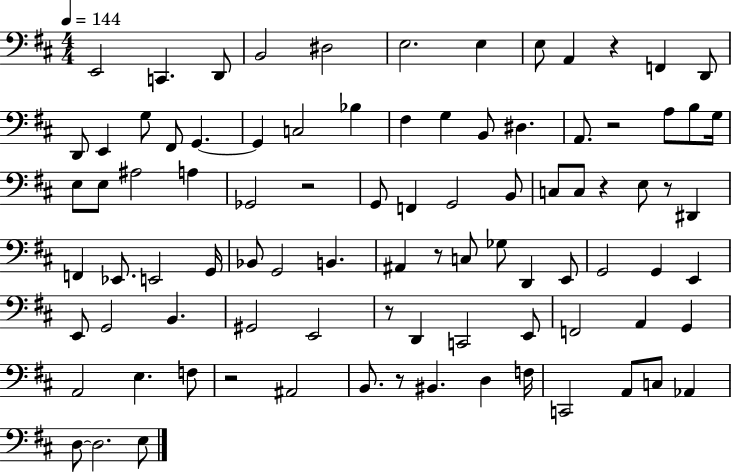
X:1
T:
M:4/4
L:1/8
Q:1/4=144
K:D clef=bass
E,,4 =C,,3 D,, | B,,4 ^D,4 | E,6 E,2 | E, A,,2 z2 =F,,2 D,, |
D,, E,,2 G, F,, G,,3- | G,,2 =C,4 _B,2 | F,2 G,2 B,, ^D,3 | A,,3/2 z4 A, B, G,/2 |
E, E, ^A,4 =A,2 | _G,,4 z4 | G,, =F,,2 G,,4 B,, | =C, =C, z2 E, z ^D,,2 |
=F,,2 _E,,3/2 =E,,4 G,,/2 | _B,, G,,4 =B,,3 | ^A,,2 z =C, _G, D,,2 E,, | G,,4 G,,2 E,,2 |
E,, G,,4 B,,3 | ^G,,4 E,,4 | z D,,2 =C,,4 E,, | =F,,4 A,,2 G,,2 |
A,,4 E,3 =F, | z4 ^A,,4 | B,,3/2 z ^B,,3 D,2 =F,/2 | =C,,4 A,, =C, _A,,2 |
D,- D,6 E, |]